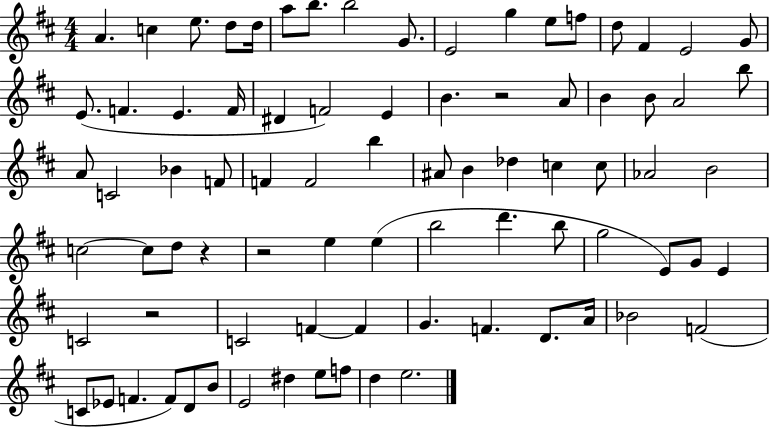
{
  \clef treble
  \numericTimeSignature
  \time 4/4
  \key d \major
  a'4. c''4 e''8. d''8 d''16 | a''8 b''8. b''2 g'8. | e'2 g''4 e''8 f''8 | d''8 fis'4 e'2 g'8 | \break e'8.( f'4. e'4. f'16 | dis'4 f'2) e'4 | b'4. r2 a'8 | b'4 b'8 a'2 b''8 | \break a'8 c'2 bes'4 f'8 | f'4 f'2 b''4 | ais'8 b'4 des''4 c''4 c''8 | aes'2 b'2 | \break c''2~ c''8 d''8 r4 | r2 e''4 e''4( | b''2 d'''4. b''8 | g''2 e'8) g'8 e'4 | \break c'2 r2 | c'2 f'4~ f'4 | g'4. f'4. d'8. a'16 | bes'2 f'2( | \break c'8 ees'8 f'4. f'8) d'8 b'8 | e'2 dis''4 e''8 f''8 | d''4 e''2. | \bar "|."
}